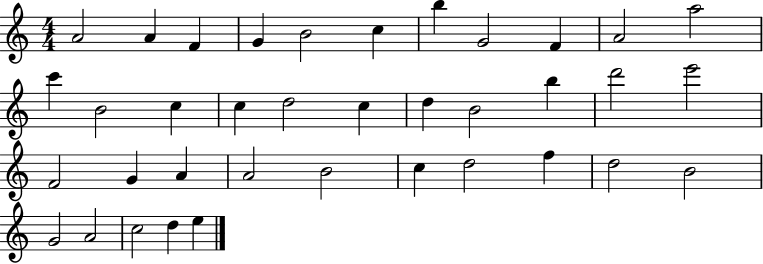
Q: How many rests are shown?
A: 0